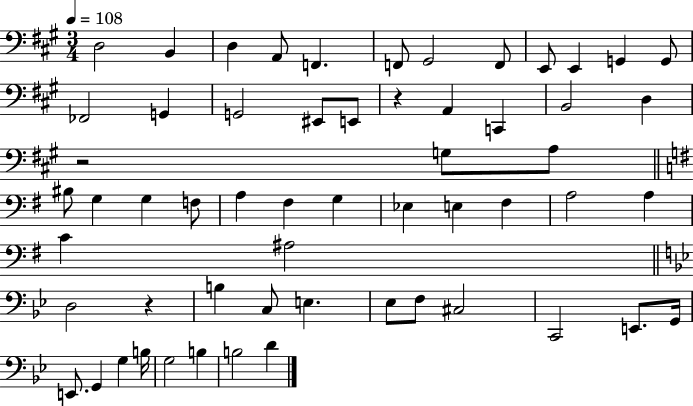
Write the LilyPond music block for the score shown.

{
  \clef bass
  \numericTimeSignature
  \time 3/4
  \key a \major
  \tempo 4 = 108
  d2 b,4 | d4 a,8 f,4. | f,8 gis,2 f,8 | e,8 e,4 g,4 g,8 | \break fes,2 g,4 | g,2 eis,8 e,8 | r4 a,4 c,4 | b,2 d4 | \break r2 g8 a8 | \bar "||" \break \key e \minor bis8 g4 g4 f8 | a4 fis4 g4 | ees4 e4 fis4 | a2 a4 | \break c'4 ais2 | \bar "||" \break \key bes \major d2 r4 | b4 c8 e4. | ees8 f8 cis2 | c,2 e,8. g,16 | \break e,8. g,4 g4 b16 | g2 b4 | b2 d'4 | \bar "|."
}